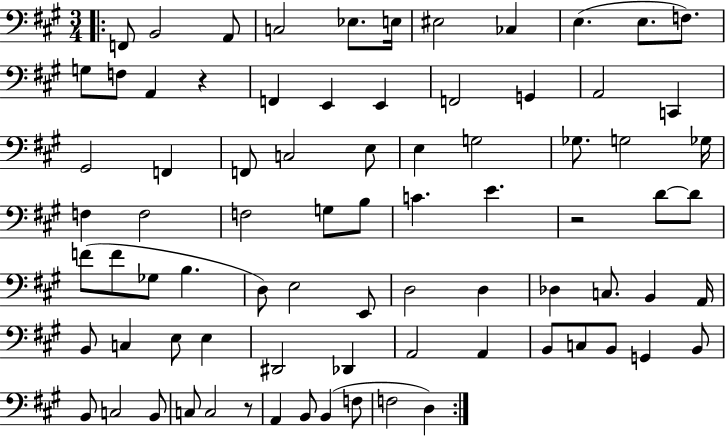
X:1
T:
M:3/4
L:1/8
K:A clef=bass
|: =F,, B,,4 A,, | =C,4 _E,3/2 =E,/2 | ^E,4 _C,2 | (E,3 E,3/2 =F,3/2) |
=G, =F, A,,2 z2 | =F,,2 E,,2 E,,2 | =F,,4 =G,,2 | A,,4 =C,,2 |
G,,4 =F,,2 | =F,, =C,4 E, | E,2 =G,4 | _G,3/2 =G,4 _G,/2 |
=F,2 =F,4 | =F,4 =G, B, | =C3 E3 | z4 D- D |
(=F =F _G, B,3 | D,) E,4 E,, | D,4 D,2 | _D,2 =C,3/2 B,,2 A,,/2 |
B,, =C,2 E, E,2 | ^D,,4 _D,,2 | A,,4 A,,2 | B,, =C, B,, =G,,2 B,, |
B,, =C,4 B,, | =C, =C,4 z | A,,2 B,, (B,,2 =F, | =F,4 D,2) :|